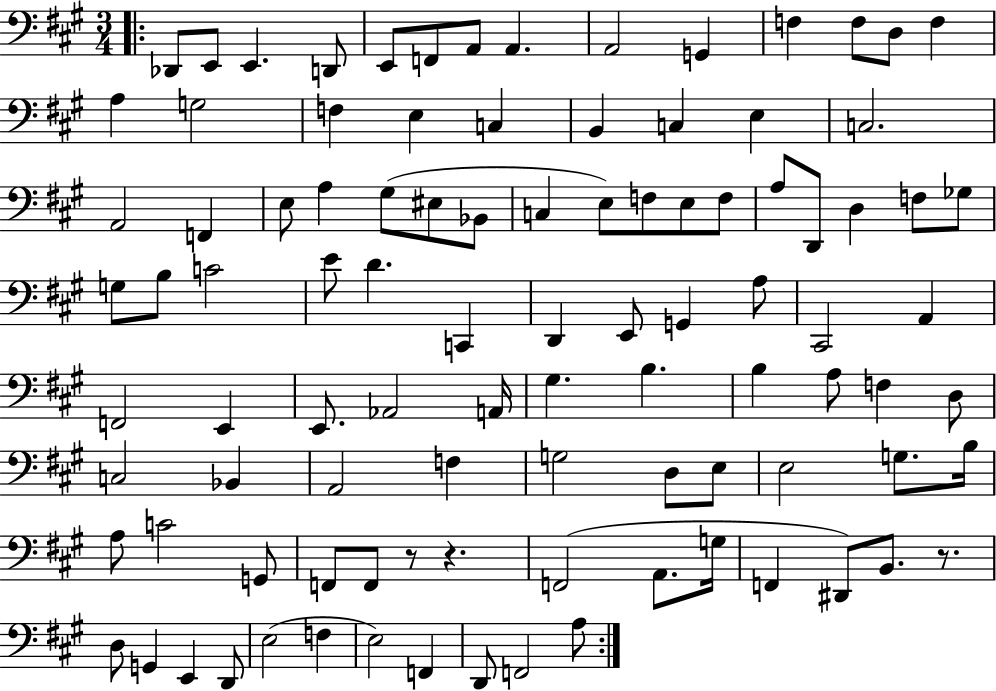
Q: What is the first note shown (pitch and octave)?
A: Db2